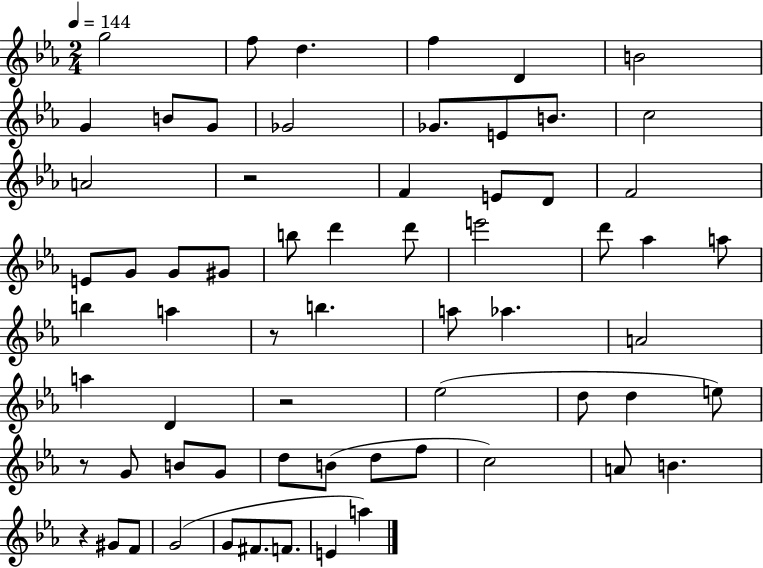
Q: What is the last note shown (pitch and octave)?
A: A5